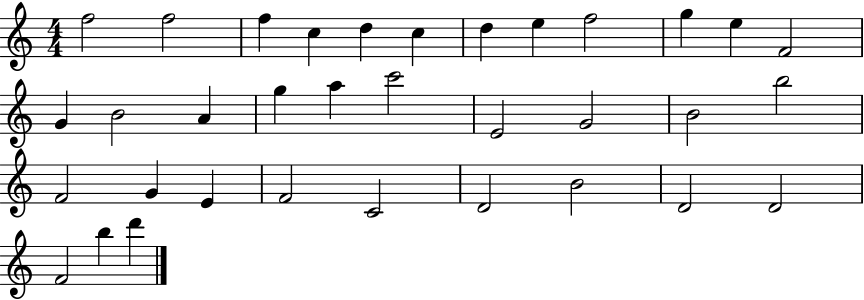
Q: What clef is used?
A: treble